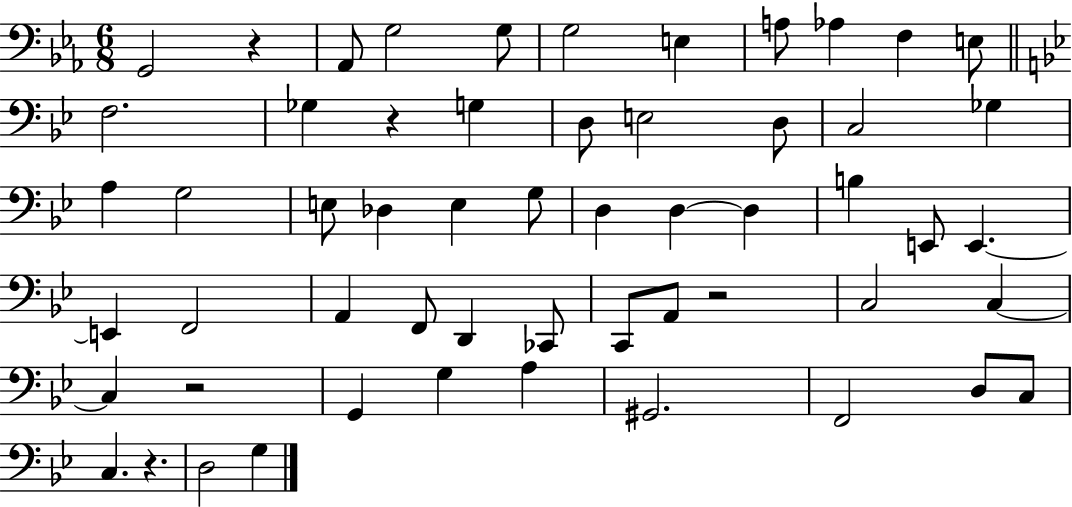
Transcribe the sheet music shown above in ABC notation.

X:1
T:
M:6/8
L:1/8
K:Eb clef=bass
G,,4 z2 | A,, G,4 G, | G,4 =E,2 | =A, _A,2 F,2 =E, ||
K:Bb clef=bass
F,6 | _G,2 z2 =G,2 | D, =E,4 D, | C,4 _G,2 |
A,2 G,4 | =E, _D,2 =E,2 G, | D,2 D,2- D,2 | =B,2 =E,, =E,,3- |
=E,,2 F,,4 | A,,2 F,, D,,2 _C,, | C,, A,, z4 | C,4 C,2- |
C,2 z4 | G,,2 G,2 A,2 | ^G,,6 | F,,4 D, C, |
C,3 z3 | D,4 G,2 |]